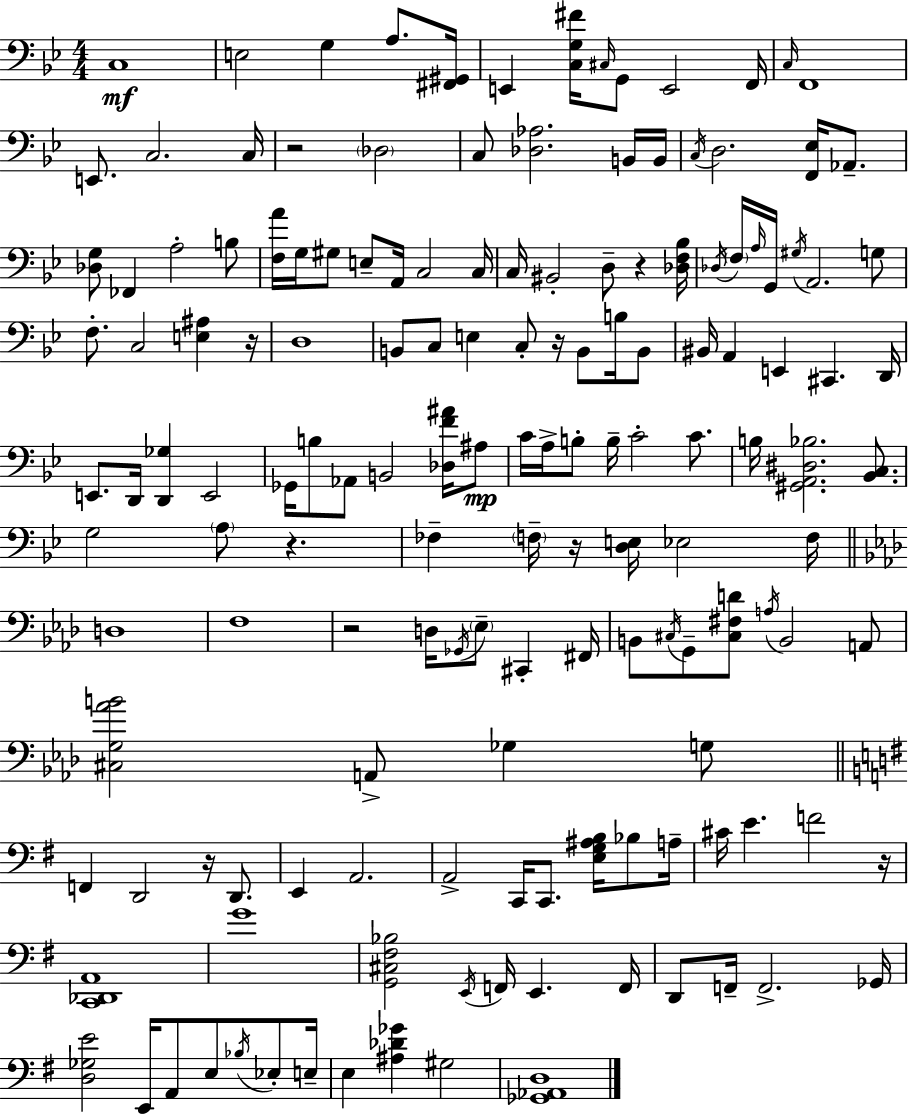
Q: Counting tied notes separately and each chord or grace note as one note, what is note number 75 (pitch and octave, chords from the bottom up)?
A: A3